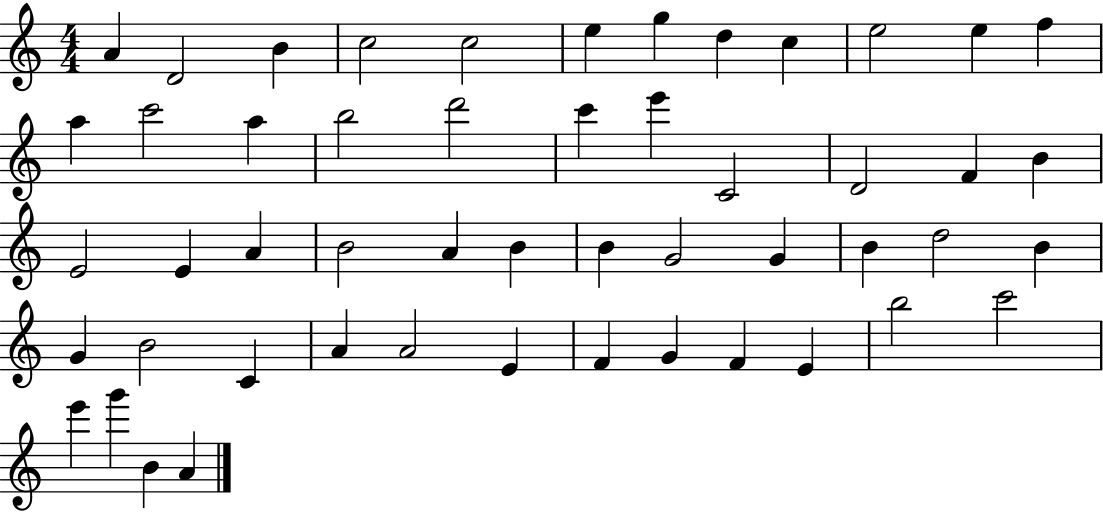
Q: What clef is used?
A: treble